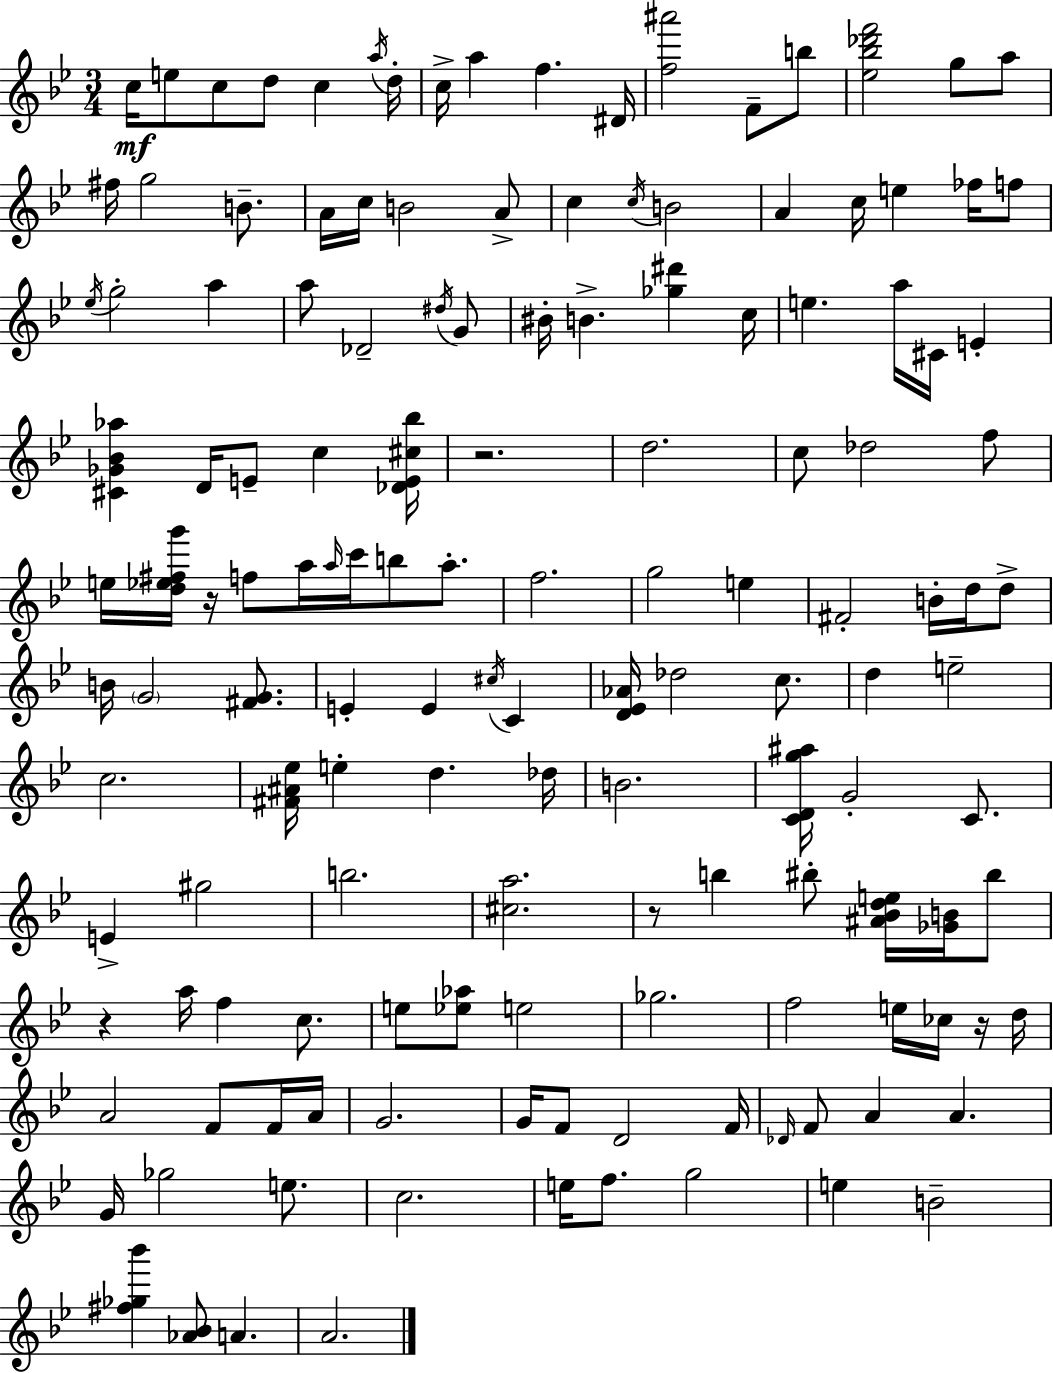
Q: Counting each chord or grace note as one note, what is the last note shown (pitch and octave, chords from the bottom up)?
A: A4